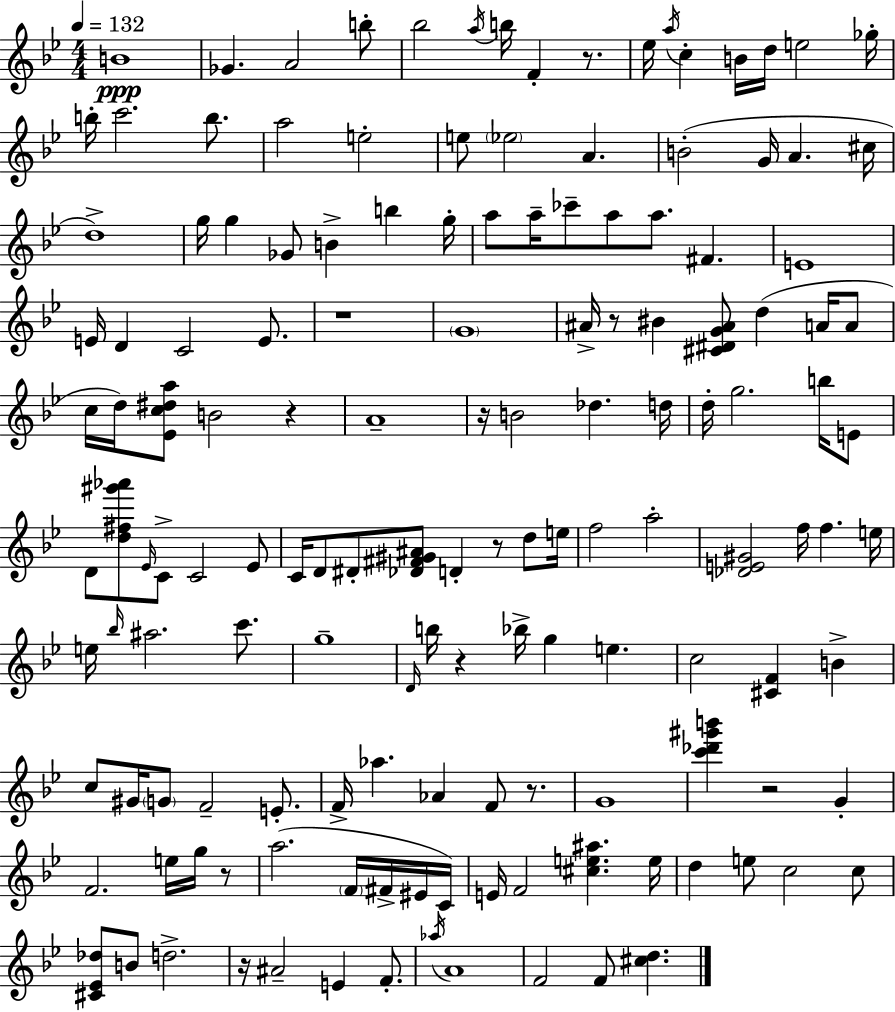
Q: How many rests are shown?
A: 11